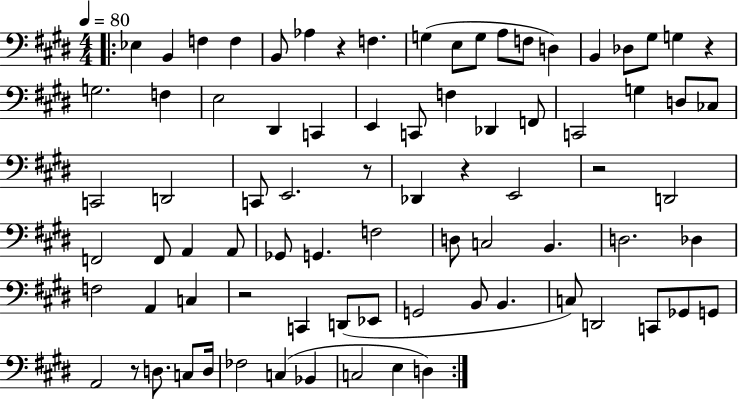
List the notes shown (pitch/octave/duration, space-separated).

Eb3/q B2/q F3/q F3/q B2/e Ab3/q R/q F3/q. G3/q E3/e G3/e A3/e F3/e D3/q B2/q Db3/e G#3/e G3/q R/q G3/h. F3/q E3/h D#2/q C2/q E2/q C2/e F3/q Db2/q F2/e C2/h G3/q D3/e Cb3/e C2/h D2/h C2/e E2/h. R/e Db2/q R/q E2/h R/h D2/h F2/h F2/e A2/q A2/e Gb2/e G2/q. F3/h D3/e C3/h B2/q. D3/h. Db3/q F3/h A2/q C3/q R/h C2/q D2/e Eb2/e G2/h B2/e B2/q. C3/e D2/h C2/e Gb2/e G2/e A2/h R/e D3/e. C3/e D3/s Fb3/h C3/q Bb2/q C3/h E3/q D3/q